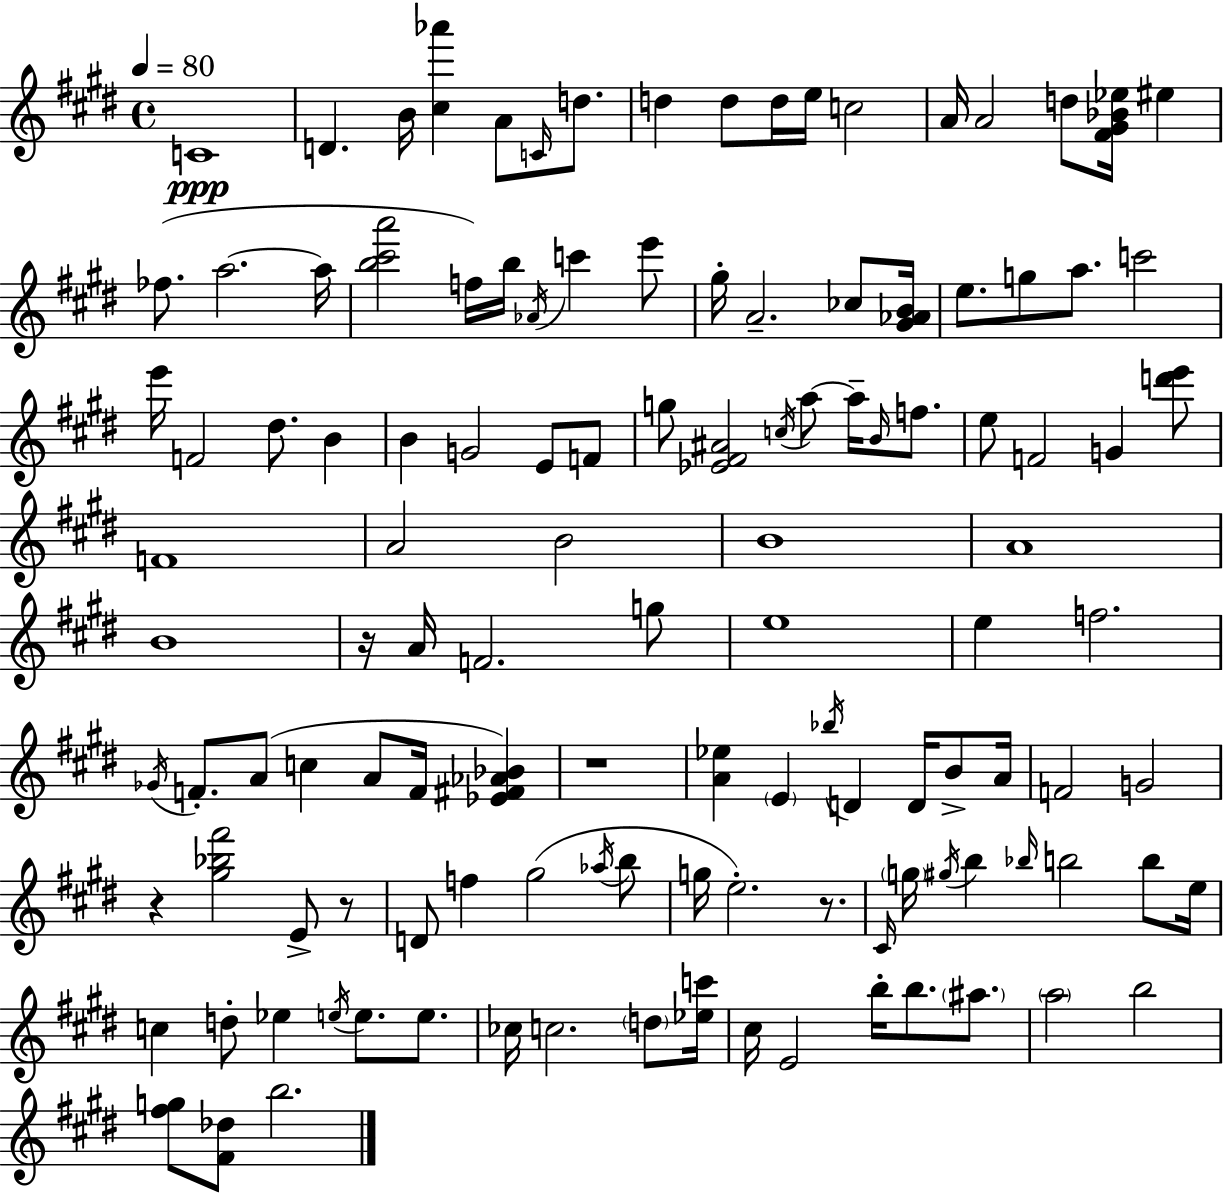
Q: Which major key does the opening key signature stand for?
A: E major